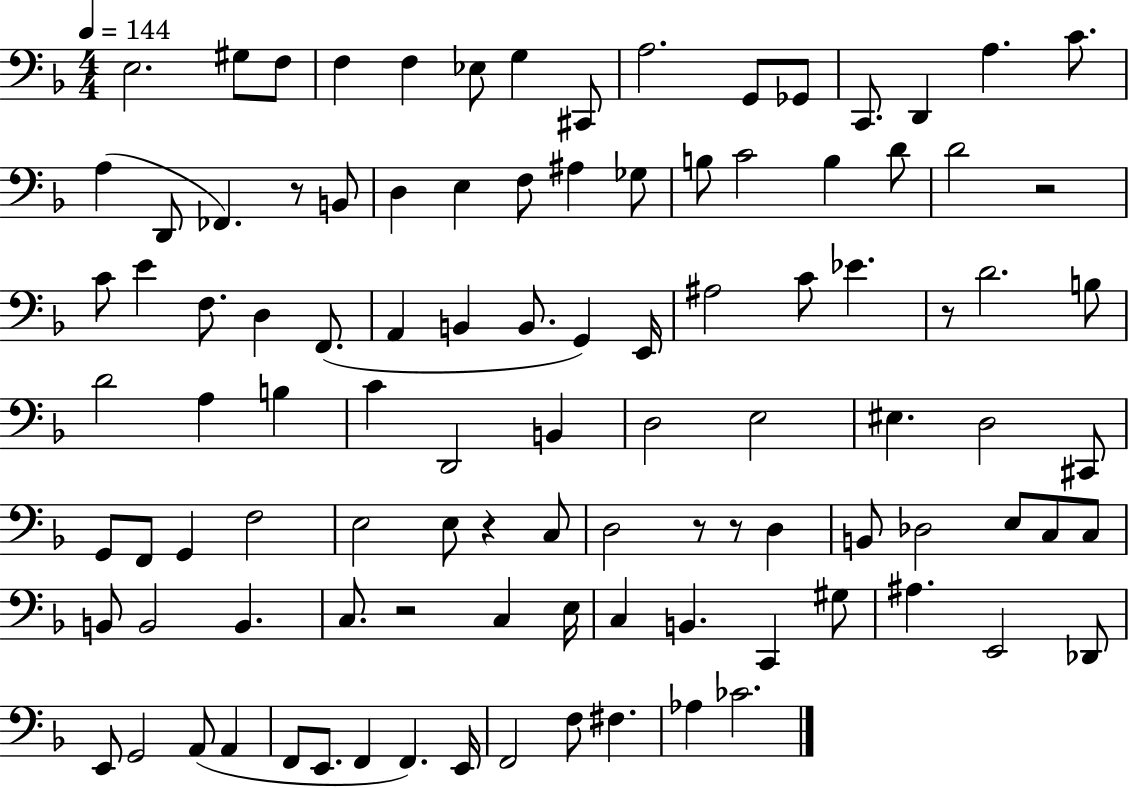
{
  \clef bass
  \numericTimeSignature
  \time 4/4
  \key f \major
  \tempo 4 = 144
  e2. gis8 f8 | f4 f4 ees8 g4 cis,8 | a2. g,8 ges,8 | c,8. d,4 a4. c'8. | \break a4( d,8 fes,4.) r8 b,8 | d4 e4 f8 ais4 ges8 | b8 c'2 b4 d'8 | d'2 r2 | \break c'8 e'4 f8. d4 f,8.( | a,4 b,4 b,8. g,4) e,16 | ais2 c'8 ees'4. | r8 d'2. b8 | \break d'2 a4 b4 | c'4 d,2 b,4 | d2 e2 | eis4. d2 cis,8 | \break g,8 f,8 g,4 f2 | e2 e8 r4 c8 | d2 r8 r8 d4 | b,8 des2 e8 c8 c8 | \break b,8 b,2 b,4. | c8. r2 c4 e16 | c4 b,4. c,4 gis8 | ais4. e,2 des,8 | \break e,8 g,2 a,8( a,4 | f,8 e,8. f,4 f,4.) e,16 | f,2 f8 fis4. | aes4 ces'2. | \break \bar "|."
}